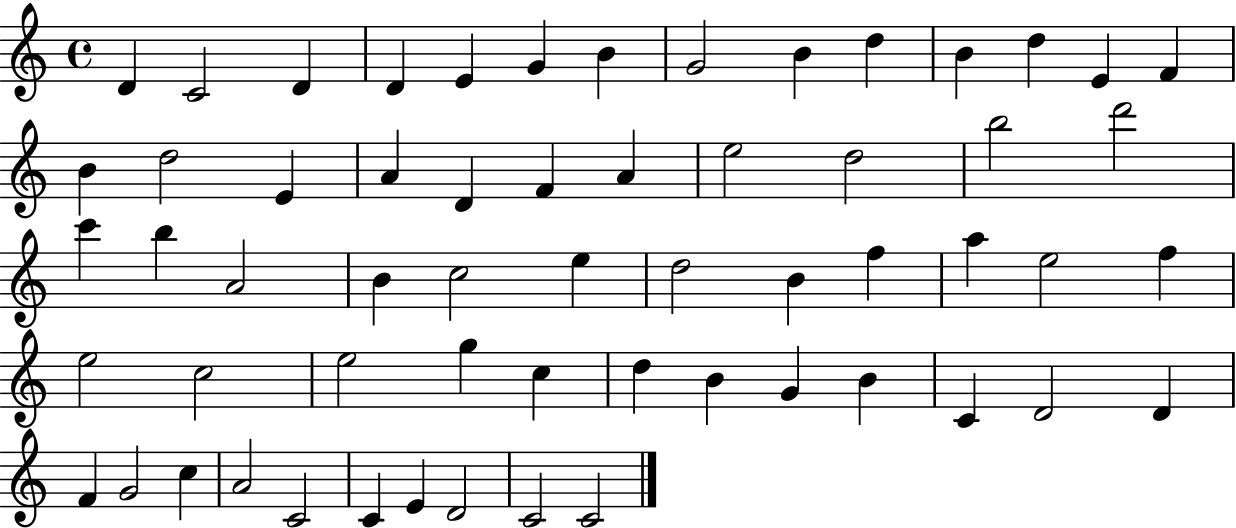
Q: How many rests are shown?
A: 0